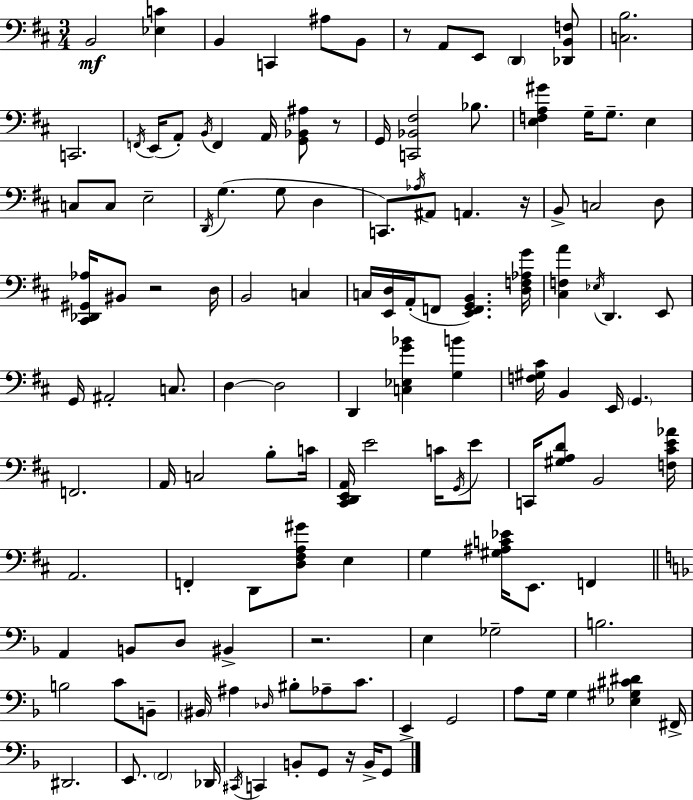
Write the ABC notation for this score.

X:1
T:
M:3/4
L:1/8
K:D clef=bass
!mf!B,,4 [_E,=C]2 | B,,2 =C,,2 ^A, B,, | z A,, E,, D,,2 [_D,,B,,=F,] | [=C,B,]6 |
=C,,6 | {/=F,,/2} (E,,/2 .A,,) {/B,,/2} =F,,2 A,,/2 [G,,_B,,^A,] z | G,,/2 [=C,,_B,,F,]4 _B,3/2 | [E,=F,A,^G]2 !tenuto!=G,/2 !tenuto!=G,3/2 E,2 |
=C, =C, !tenuto!E,4 | {/D,,/2} (G,3 G, D,2 | =C,,3/2) {/_A,/2} ^A,, =A,,3 z/2 | !accent!B,, =C,4 D, |
[C,,_D,,^G,,_A,]/2 ^B,, z4 =D,/2 | B,,4 =C,2 | =C,/2 [E,,D,]/2 (.A,,/2 =F,, [E,,=F,,G,,B,,]3) [D,=F,_A,G]/2 | [C,=F,A]2 {/_E,/2} D,,3 =E,, |
G,,/2 .^A,,4 =C,3/2 | D,2- D,4 | D,,2 [=C,_E,G_B]2 [G,=B]2 | [=F,^G,C]/2 B,,2 E,,/2 =G,,3 |
=F,,6 | A,,/2 =C,4 .B, =C/2 | [C,,D,,E,,A,,]/2 E4 =C/2 {/G,,/2} E | =C,,/2 [^G,A,D] B,,4 [=F,^CE_A]/2 |
A,,6 | .=F,,2 D,, [D,^F,A,^G] E,2 | G,2 [^G,^A,=C_E]/2 =E,,3/2 =F,,2 ||
K:F clef=bass
A,,2 =B,, D, !accent!^B,,2 | z6 | E,2 !tenuto!_G,4 | =B,6 |
=B,4 C !tenuto!=B,, | ^B,,/2 ^A,2 {_D,/2} .^B, !tenuto!_A, C3/2 | !accent!E,,2 G,,4 | A, G,/2 G,2 [_E,^G,^C^D]2 !accent!^F,,/2 |
^D,,6 | E,,3/2 F,,4 _D,,/2 | {/^C,,/2} =C,,2 .=B,, G,, z/2 !accent!=B,,/2 G,, |]